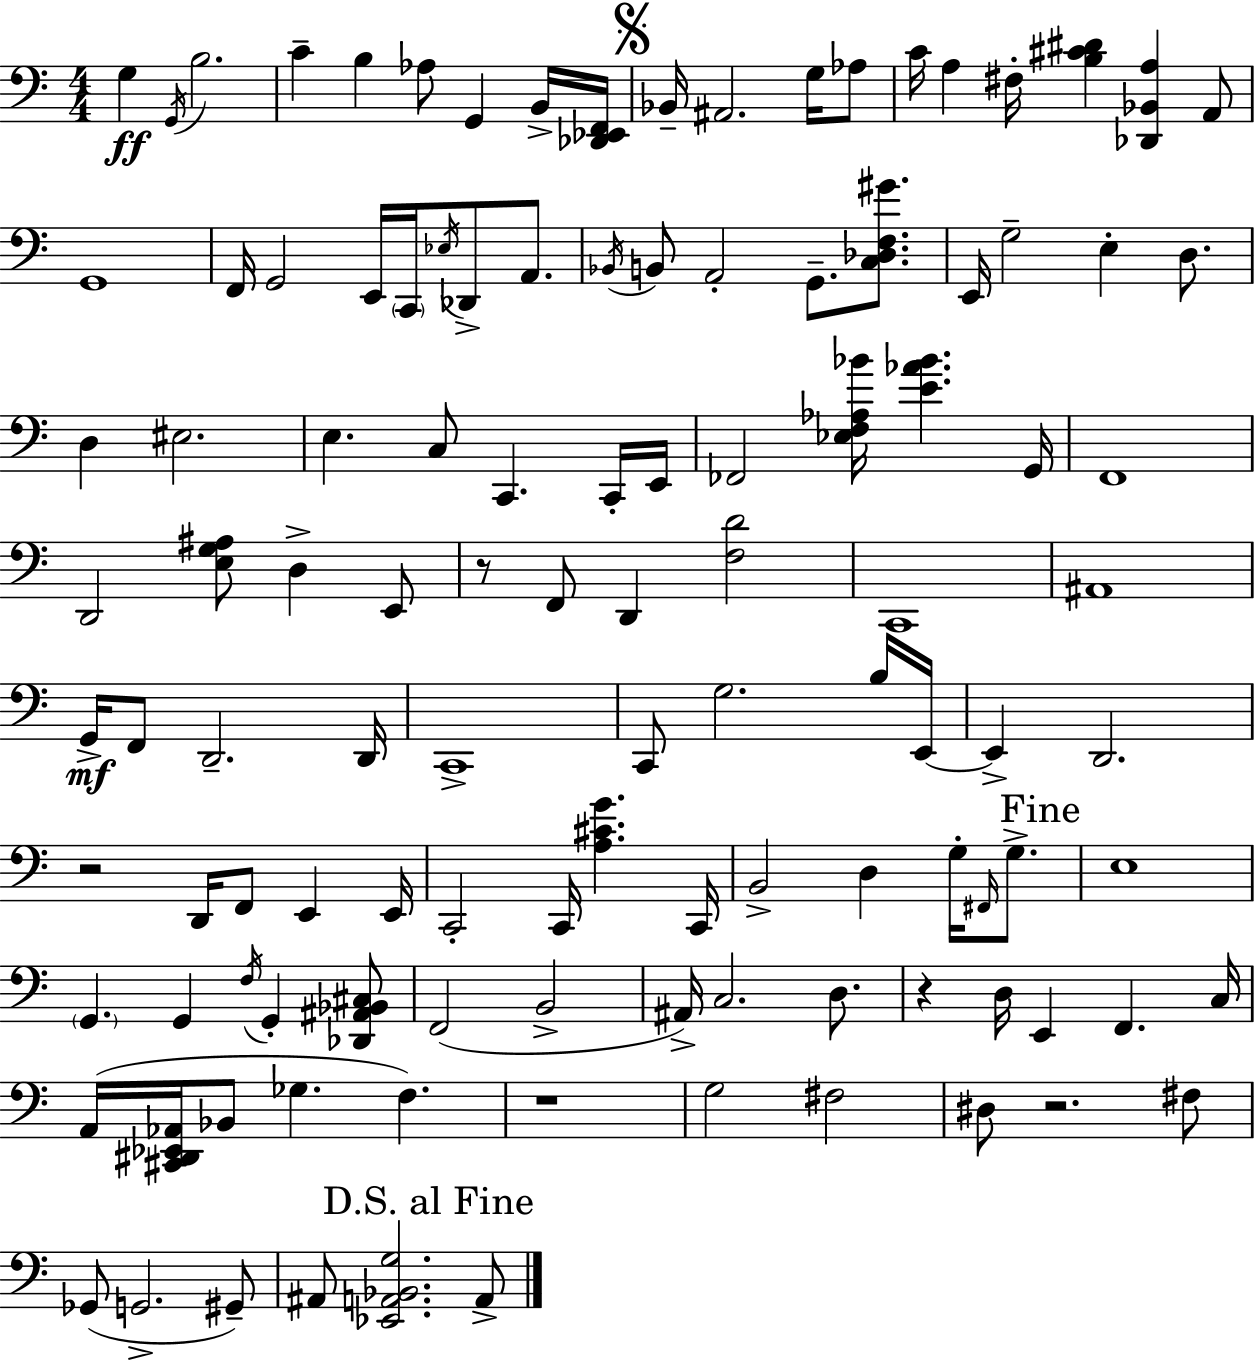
X:1
T:
M:4/4
L:1/8
K:C clef=bass
!ff!G,2 {/G,,/2} B,6 | !tenuto!C2 B,2 _A, G,,2 !accent!B,,/2 [_D,,_E,,F,,]/2 !segno!| !tenuto!_B,,/2 ^A,,6 G,/2 _A, | C/2 A,2 .^F,/2 [B,^C^D]2 [_D,,_B,,A,]2 A,, |
G,,8 | F,,/2 G,,4 E,,/2 C,,/2 {/_E,/2} !accent!_D,, A,,3/2 | {/_B,,/2} =B,, .A,,4 !tenuto!G,,3/2 [C,_D,F,^G]3/2 | E,,/2 !tenuto!G,4 .E,2 D,3/2 |
D,2 ^E,6 | E,3 C, C,,3 .C,,/2 E,,/2 | _F,,4 [_E,=F,_A,_B]/2 [=E_A_B]3 G,,/2 | F,,8 |
D,,4 [E,G,^A,] !accent!D,2 E,, | z F,, D,,2 [F,D]4 | C,,8 | ^A,,8 |
!mf!!accent!G,,/2 F,, !tenuto!D,,6 D,,/2 | !accent!C,,8 | C,, G,6 B,/2 E,,/2- | !accent!E,,2 D,,6 |
z4 D,,/2 F,, E,,2 E,,/2 | .C,,4 C,,/2 [A,^CG]3 =C,,/2 | !accent!B,,4 D,2 .G,/2 {^F,,/2} !accent!G,3/2 "^Fine"| E,8 |
G,,3 G,,2 {/F,/2} .G,,2 [_D,,^A,,_B,,^C,] | (F,,4 !accent!B,,4 | !accent!^A,,/2) C,6 D,3/2 | z2 D,/2 E,,2 F,,3 C,/2 |
(A,,/2 [^C,,^D,,_E,,_A,,]/2 _B,, _G,3 F,3) | z8 | G,4 ^F,4 | ^D, z6 ^F, |
(_G,, !accent!=G,,6 !tenuto!^G,,) | ^A,, [_E,,=A,,_B,,G,]6 !accent!=A,, "^D.S. al Fine"|]